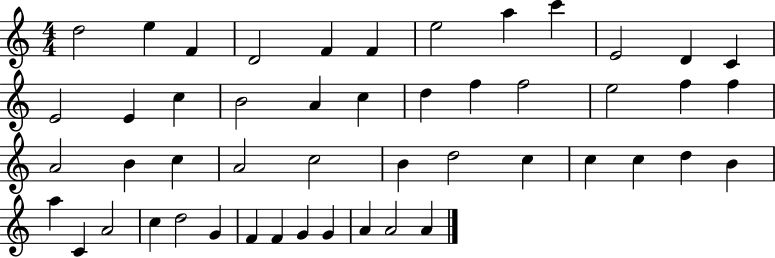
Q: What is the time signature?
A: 4/4